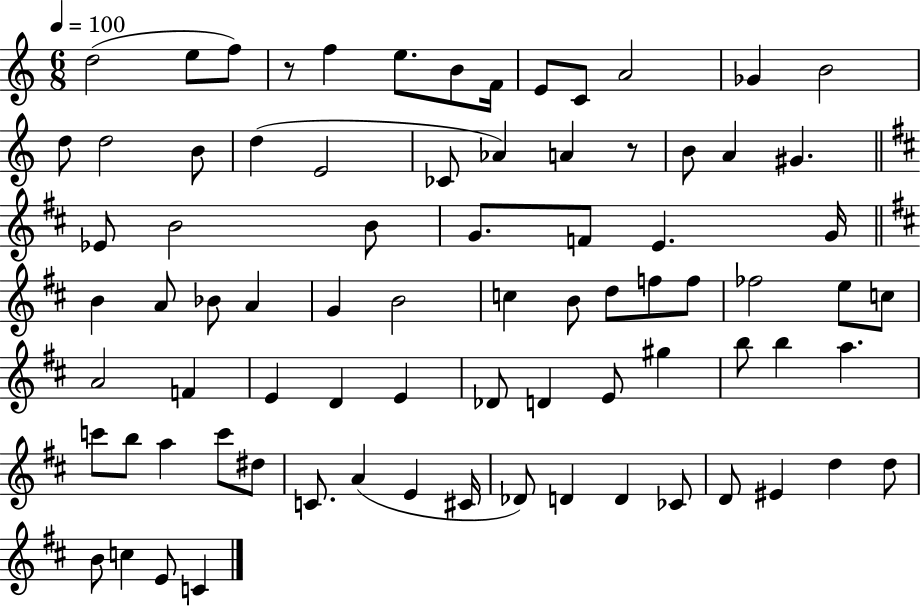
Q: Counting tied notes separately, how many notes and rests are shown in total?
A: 79